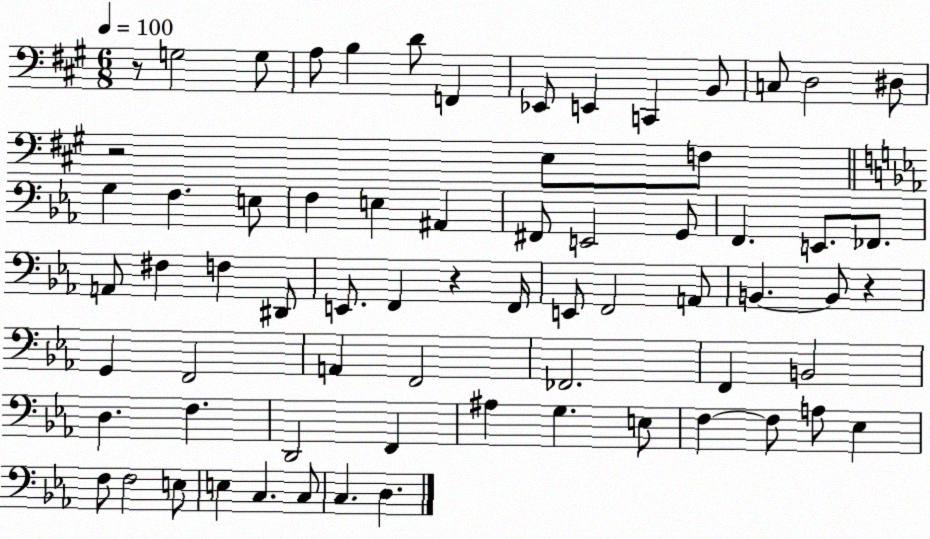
X:1
T:
M:6/8
L:1/8
Q:1/4=100
K:A clef=bass
z =G,4 =G, | A, B,2 D =F,,2 | _E,, =E,,2 =C,,2 B,, | =C, D,4 ^D, |
z4 E, =F, ||
K:Eb clef=bass
G,2 F,3 =E, | F,2 =E,2 ^A,,2 | ^F,, =E,,4 G,, | F,,3 =E,,3/2 _F,,3/2 |
=A,, ^F,2 =F,2 ^D,, | =E,,3/2 F,,2 z2 F,,/2 | =E,, F,,4 =A,, | =B,,3- =B,, z2 |
G,,2 F,,4 | =A,,2 F,,4 | _F,,6 | F,,2 =B,,4 |
D,3 F,3 | D,,4 F,,2 | ^A,2 G,3 =E, | F,2- F, =A, E,2 |
F, F,4 =E, | =E,2 C,3 C, | C,3 D,3 |]